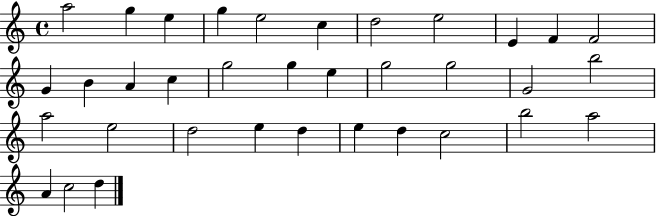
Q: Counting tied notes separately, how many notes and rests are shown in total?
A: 35